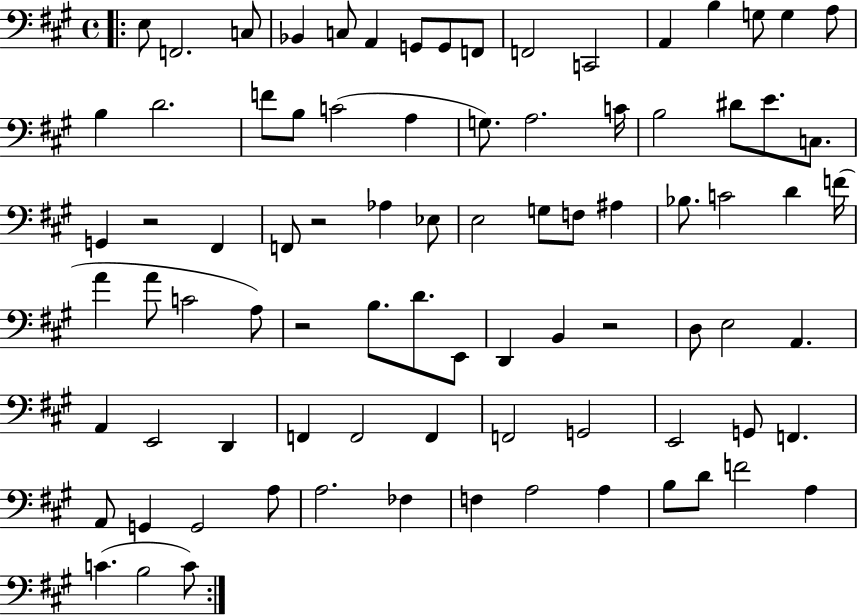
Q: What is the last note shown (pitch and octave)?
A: C4